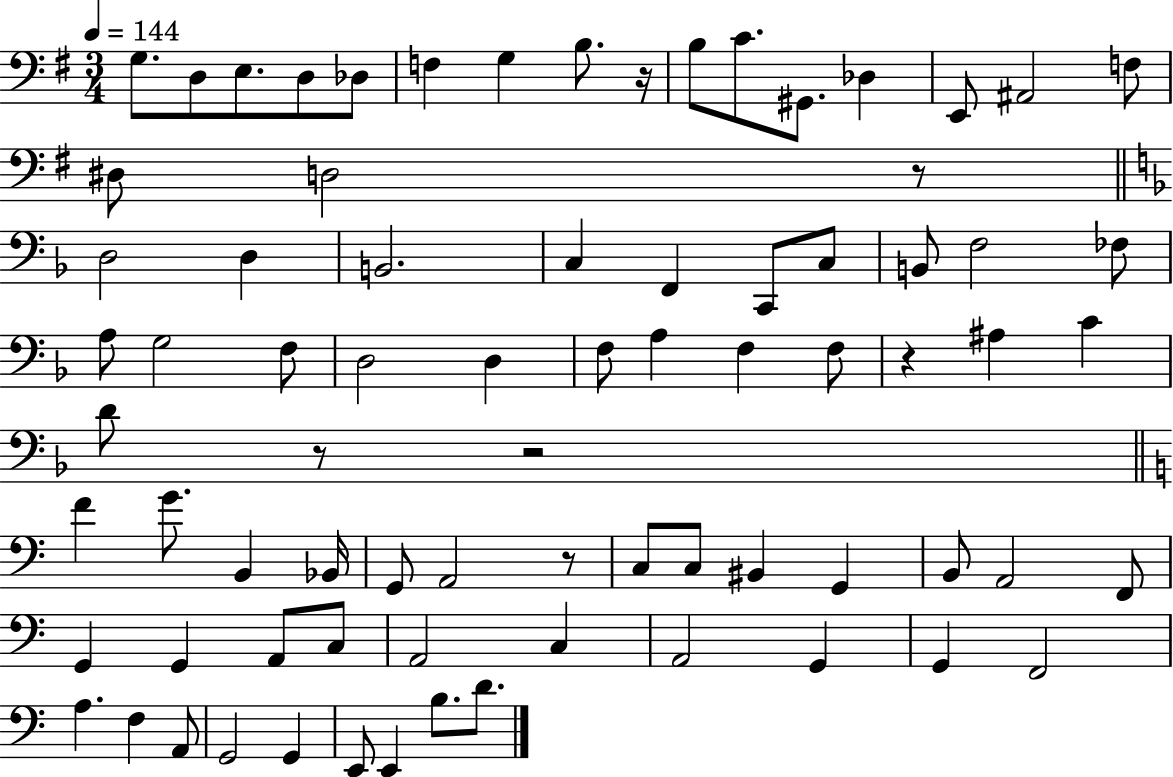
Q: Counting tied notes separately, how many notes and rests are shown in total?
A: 77